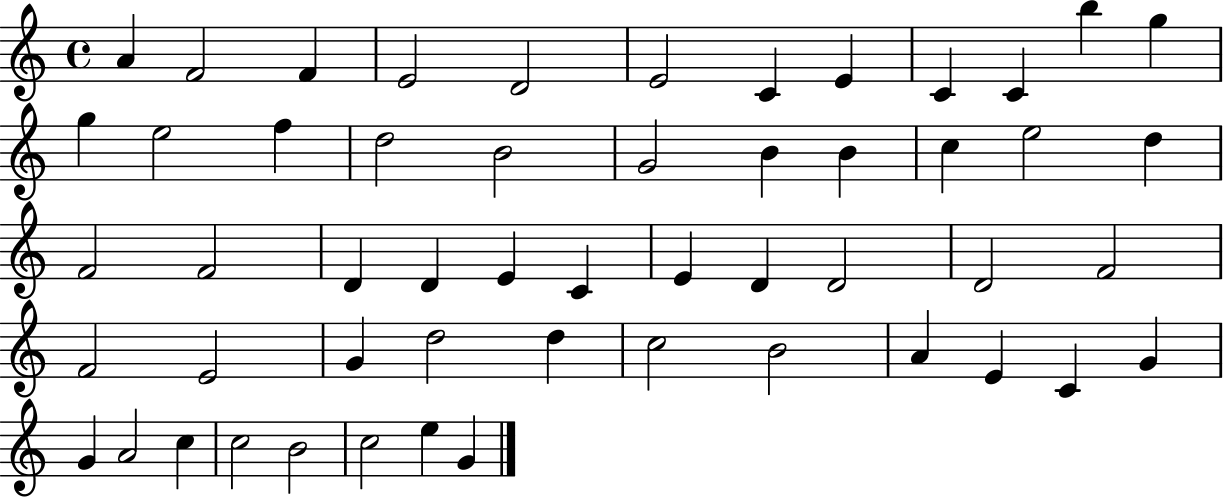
X:1
T:
M:C
L:1/8
K:C
A2 F4 F2 | E4 D4 | E4 C2 E2 | C2 C2 b2 g2 |
g2 e4 f2 | d4 B4 | G4 B2 B2 | c2 e4 d2 |
F4 F4 | D2 D2 E2 C2 | E2 D2 D4 | D4 F4 |
F4 E4 | G2 d4 d2 | c4 B4 | A2 E2 C2 G2 |
G2 A4 c2 | c4 B4 | c4 e2 G2 |]